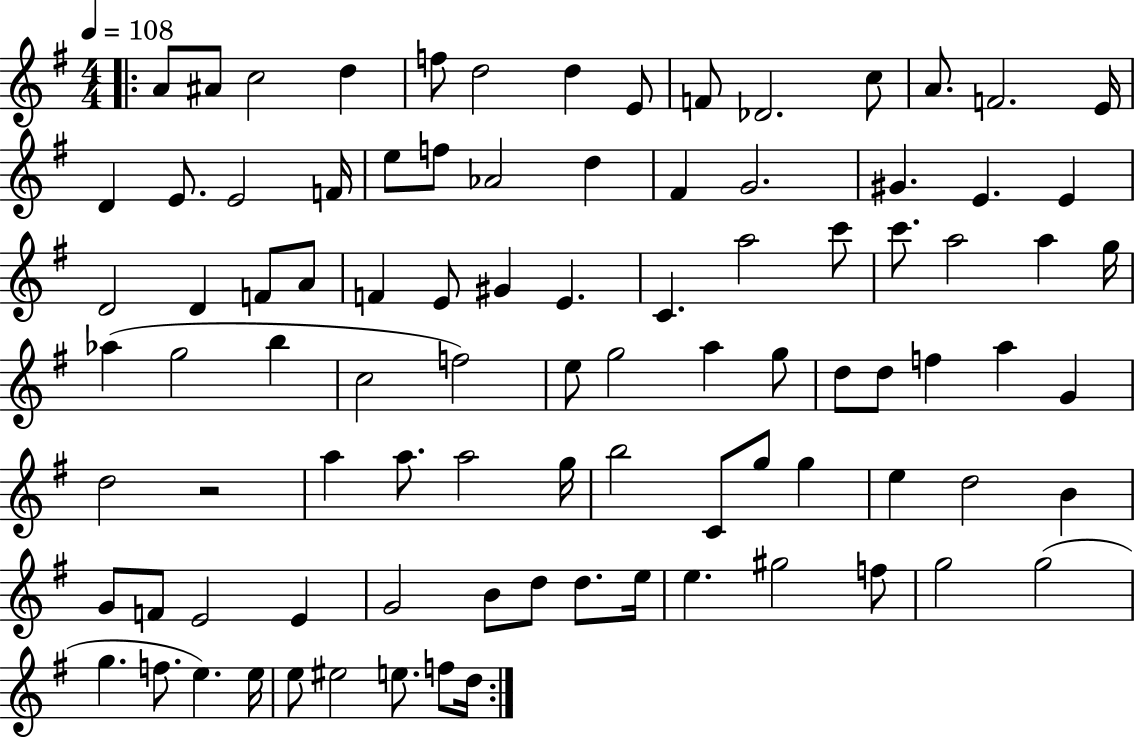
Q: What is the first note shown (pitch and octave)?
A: A4